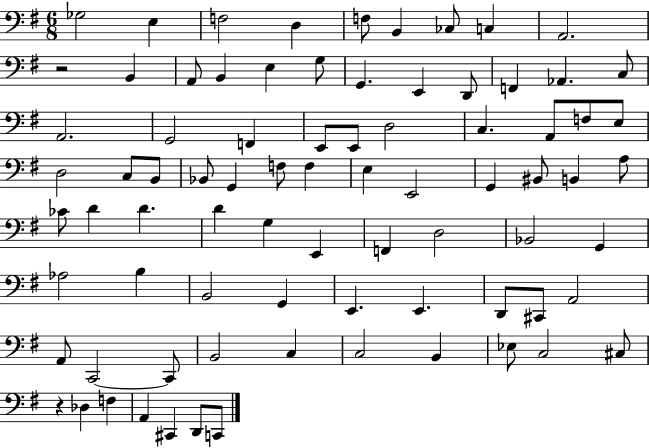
{
  \clef bass
  \numericTimeSignature
  \time 6/8
  \key g \major
  ges2 e4 | f2 d4 | f8 b,4 ces8 c4 | a,2. | \break r2 b,4 | a,8 b,4 e4 g8 | g,4. e,4 d,8 | f,4 aes,4. c8 | \break a,2. | g,2 f,4 | e,8 e,8 d2 | c4. a,8 f8 e8 | \break d2 c8 b,8 | bes,8 g,4 f8 f4 | e4 e,2 | g,4 bis,8 b,4 a8 | \break ces'8 d'4 d'4. | d'4 g4 e,4 | f,4 d2 | bes,2 g,4 | \break aes2 b4 | b,2 g,4 | e,4. e,4. | d,8 cis,8 a,2 | \break a,8 c,2~ c,8 | b,2 c4 | c2 b,4 | ees8 c2 cis8 | \break r4 des4 f4 | a,4 cis,4 d,8 c,8 | \bar "|."
}